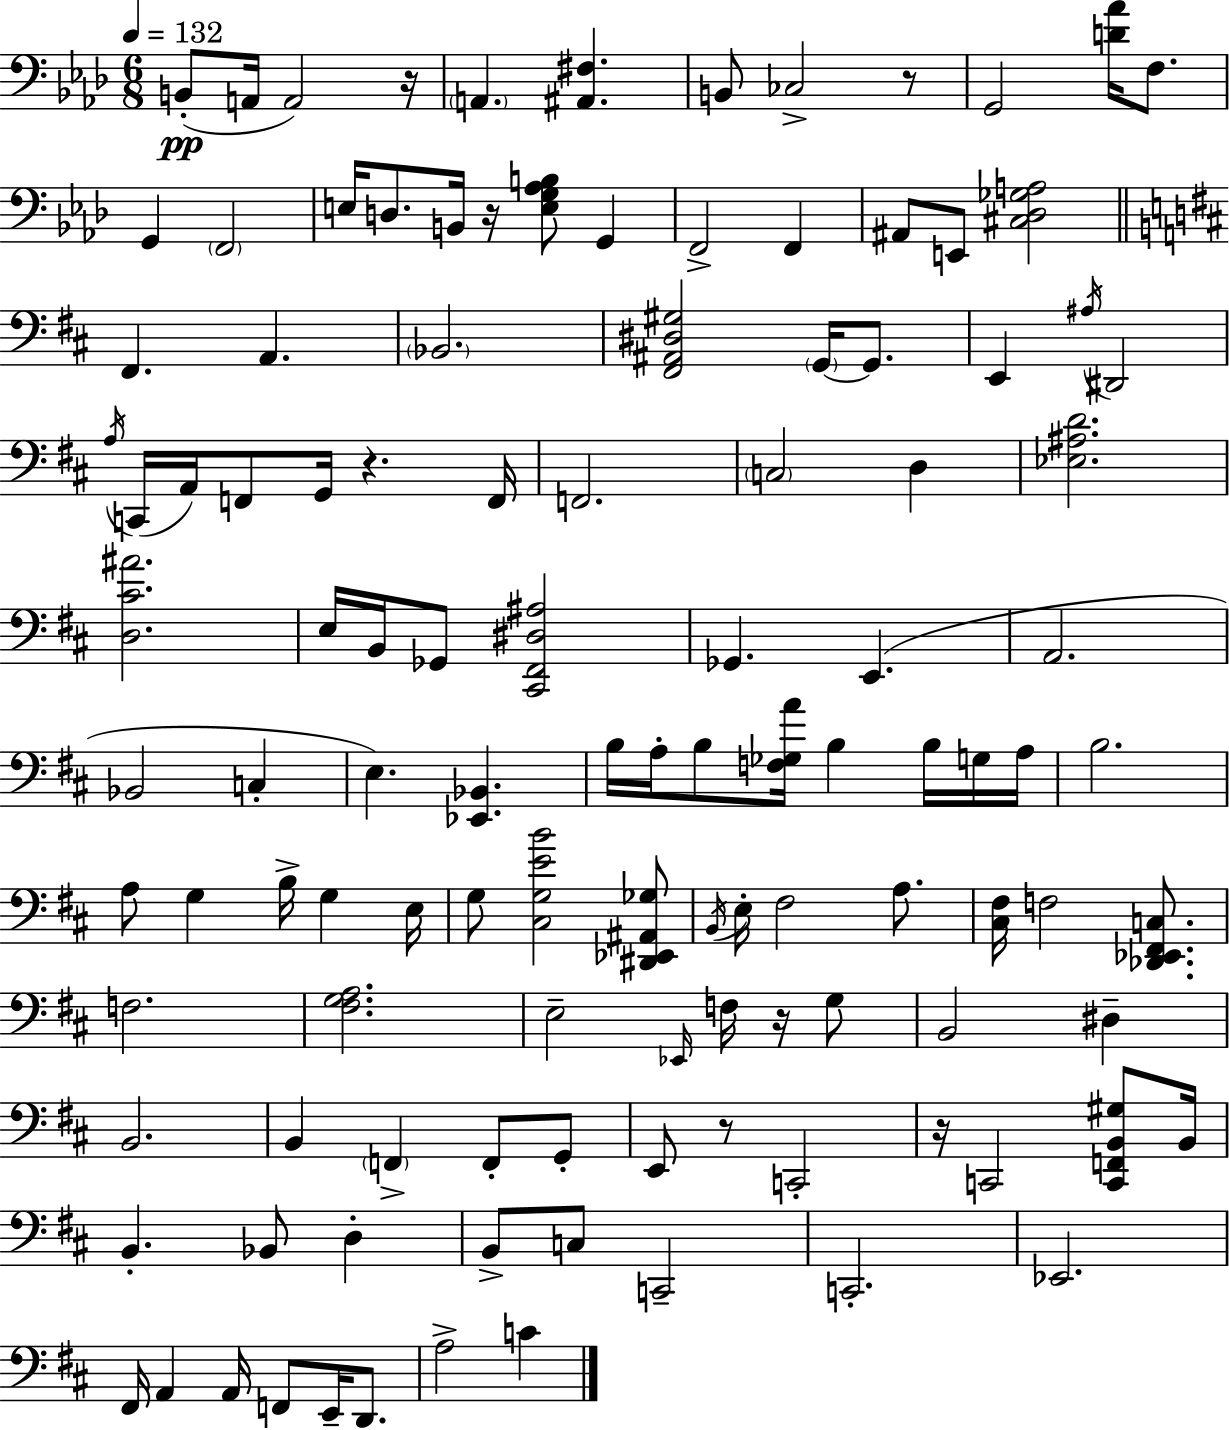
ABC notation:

X:1
T:
M:6/8
L:1/8
Q:1/4=132
K:Fm clef=bass
(!pp!.=B,, =A,,/2 =A,,4) z/2 | =A,,3 [^A,,^F,]3 | =B,, !accent!_C,4 z | G,,4 [=DA]/2 F,3/2 |
G,,2 F,,4 | =E,/2 =D,3/2 =B,,/2 z/2 [=E,G,A,=B,] G,,2 | !accent!F,,4 F,,2 | ^A,, =E,, [^C,D,_G,=A,]4 ||
K:Bm clef=bass
F,,3 A,,3 | _B,,6 | [F,,^A,,^D,^G,]4 =G,,/2- =G,,3/2 | E,,2 {/^A,/2} ^D,,4 |
{/A,/2} (=C,,/2 A,,/2) =F,, G,,/2 z3 =F,,/2 | =F,,6 | =C,4 D,2 | [_E,^A,D]6 |
[D,C^A]6 | E,/2 B,,/2 _G,, [C,,F,,^D,^A,]4 | _G,,3 (E,,3 | A,,6 |
_B,,4 .=C,2 | E,3) [_E,,_B,,]3 | B,/2 .A,/2 B, [=F,_G,A]/2 B,2 B,/2 =G,/2 A,/2 | B,6 |
A, G,2 !accent!B,/2 G,2 E,/2 | G, [C,G,EB]4 [^D,,_E,,^A,,_G,] | {/B,,/2} .E,/2 F,4 A,3/2 | [C,F,]/2 =F,4 [_D,,_E,,^F,,=C,]3/2 |
=F,6 | [F,G,A,]6 | !tenuto!E,4 {_E,,/2} =F,/2 z/2 G, | B,,4 !tenuto!^D,2 |
B,,6 | B,,2 !accent!=F,,2 .=F,, .G,, | E,, z .=C,,4 | z/2 =C,,4 [=C,,=F,,B,,^G,] B,,/2 |
.B,,3 _B,, .D,2 | !accent!B,, =C, !tenuto!=C,,4 | .=C,,6 | _E,,6 |
F,,/2 A,,2 A,,/2 =F,, !tenuto!E,,/2 D,,3/2 | !accent!A,4 =C2 |]